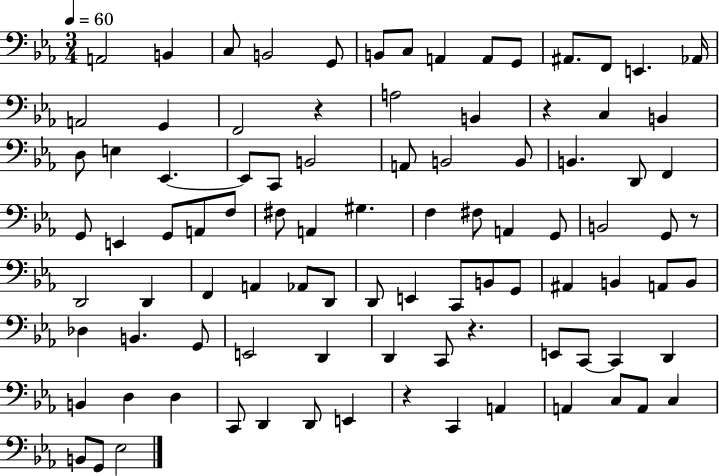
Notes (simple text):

A2/h B2/q C3/e B2/h G2/e B2/e C3/e A2/q A2/e G2/e A#2/e. F2/e E2/q. Ab2/s A2/h G2/q F2/h R/q A3/h B2/q R/q C3/q B2/q D3/e E3/q Eb2/q. Eb2/e C2/e B2/h A2/e B2/h B2/e B2/q. D2/e F2/q G2/e E2/q G2/e A2/e F3/e F#3/e A2/q G#3/q. F3/q F#3/e A2/q G2/e B2/h G2/e R/e D2/h D2/q F2/q A2/q Ab2/e D2/e D2/e E2/q C2/e B2/e G2/e A#2/q B2/q A2/e B2/e Db3/q B2/q. G2/e E2/h D2/q D2/q C2/e R/q. E2/e C2/e C2/q D2/q B2/q D3/q D3/q C2/e D2/q D2/e E2/q R/q C2/q A2/q A2/q C3/e A2/e C3/q B2/e G2/e Eb3/h